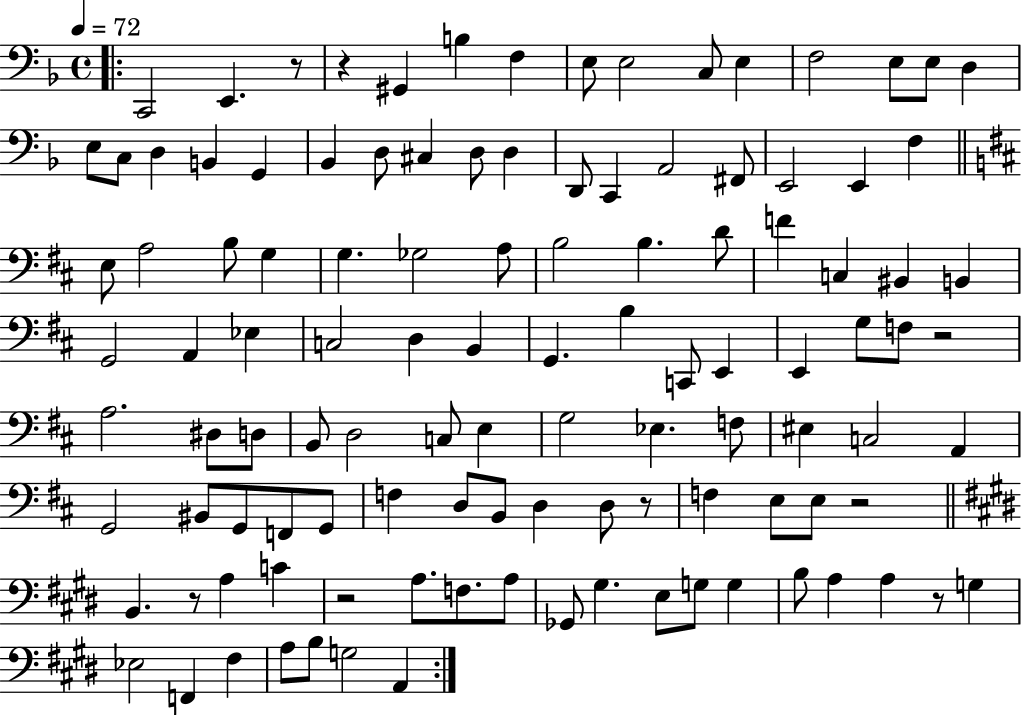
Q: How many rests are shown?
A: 8